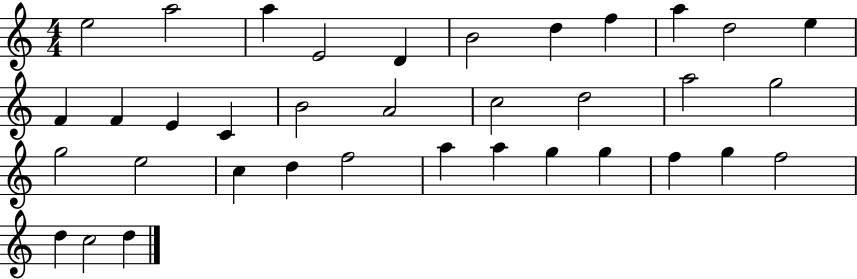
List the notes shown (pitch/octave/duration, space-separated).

E5/h A5/h A5/q E4/h D4/q B4/h D5/q F5/q A5/q D5/h E5/q F4/q F4/q E4/q C4/q B4/h A4/h C5/h D5/h A5/h G5/h G5/h E5/h C5/q D5/q F5/h A5/q A5/q G5/q G5/q F5/q G5/q F5/h D5/q C5/h D5/q